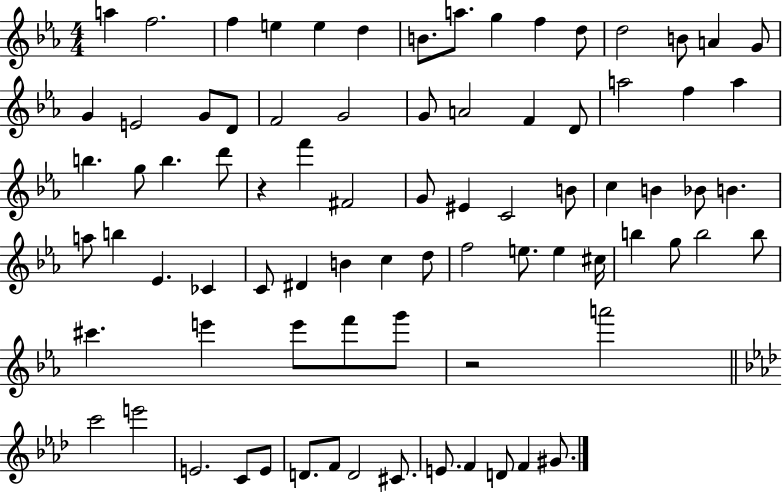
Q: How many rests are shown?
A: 2